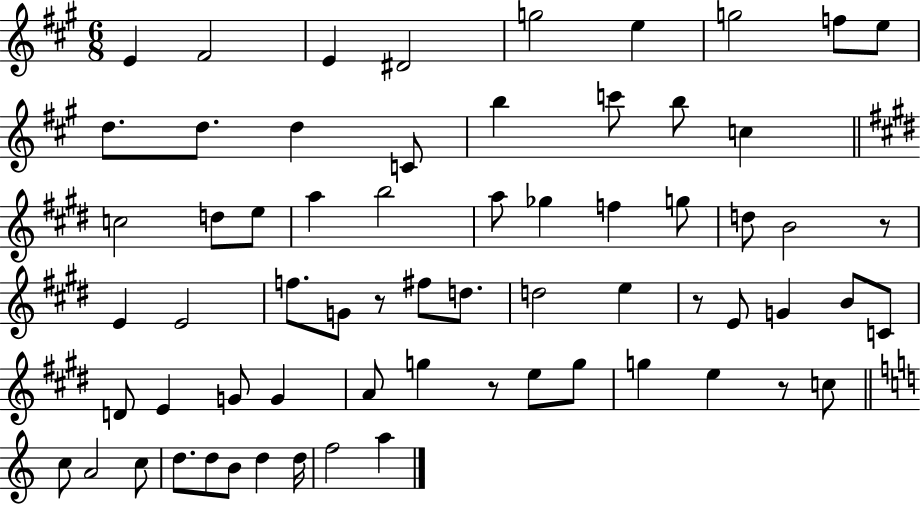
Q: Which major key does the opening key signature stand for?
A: A major